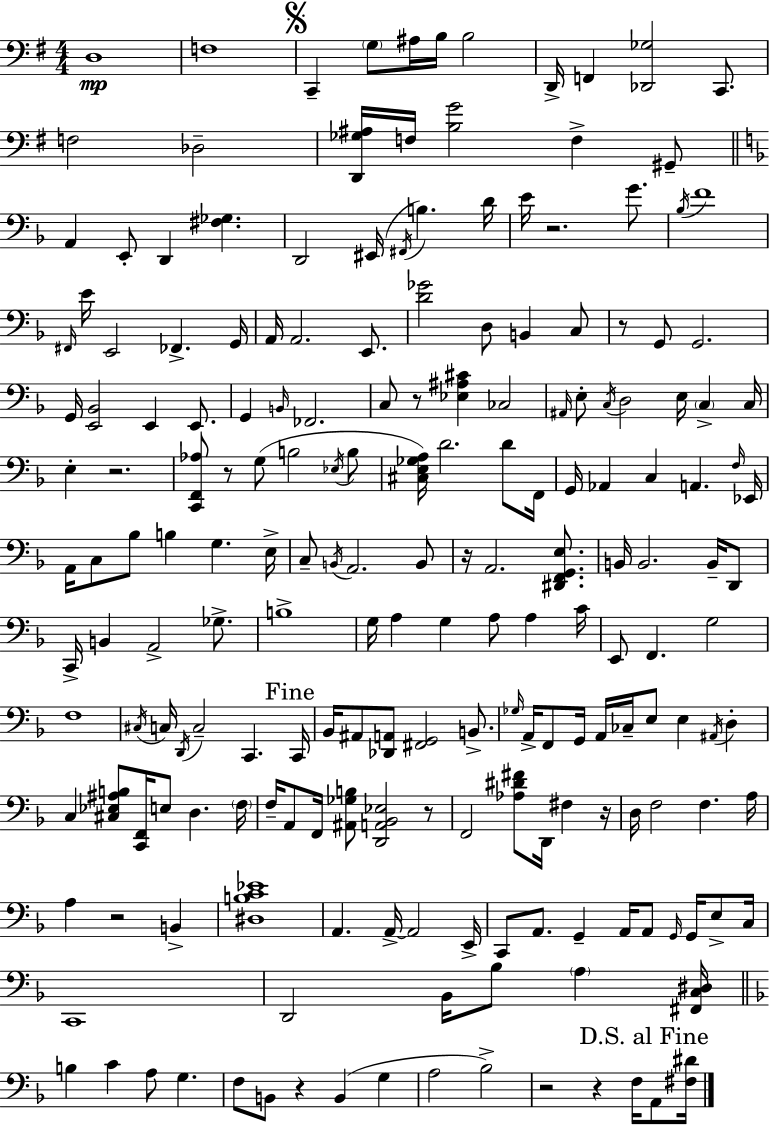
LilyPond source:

{
  \clef bass
  \numericTimeSignature
  \time 4/4
  \key g \major
  d1\mp | f1 | \mark \markup { \musicglyph "scripts.segno" } c,4-- \parenthesize g8 ais16 b16 b2 | d,16-> f,4 <des, ges>2 c,8. | \break f2 des2-- | <d, ges ais>16 f16 <b g'>2 f4-> gis,8-- | \bar "||" \break \key f \major a,4 e,8-. d,4 <fis ges>4. | d,2 eis,16( \acciaccatura { fis,16 } b4.) d'16 | e'16 r2. g'8. | \acciaccatura { bes16 } f'1 | \break \grace { fis,16 } e'16 e,2 fes,4.-> g,16 | a,16 a,2. e,8. | <d' ges'>2 d8 b,4 c8 | r8 g,8 g,2. | \break g,16 <e, bes,>2 e,4 e,8. | g,4 \grace { b,16 } fes,2. | c8 r8 <ees ais cis'>4 ces2 | \grace { ais,16 } e8-. \acciaccatura { c16 } d2 e16 \parenthesize c4-> c16 | \break e4-. r2. | <c, f, aes>8 r8 g8( b2 \acciaccatura { ees16 } b8 | <cis e ges a>16) d'2. d'8 f,16 | g,16 aes,4 c4 a,4. \grace { f16 } ees,16 | \break a,16 c8 bes8 b4 g4. e16-> | c8-- \acciaccatura { b,16 } a,2. b,8 | r16 a,2. <dis, f, g, e>8. | b,16 b,2. b,16-- d,8 | \break c,16-> b,4 a,2-> ges8.-> | b1-> | g16 a4 g4 a8 a4 c'16 | e,8 f,4. g2 | \break f1 | \acciaccatura { cis16 } c16 \acciaccatura { d,16 } c2-- c,4. c,16 | \once \override Score.RehearsalMark.break-visibility = #begin-of-line-invisible \once \override Score.RehearsalMark.self-alignment-X = #RIGHT \mark "Fine" bes,16 ais,8 <des, a,>8 <fis, g,>2 b,8.-> | \grace { ges16 } a,16-> f,8 g,16 a,16 ces16-- e8 e4 \acciaccatura { ais,16 } d4-. | \break c4 <cis ees ais b>8 <c, f,>16 e8 d4. \parenthesize f16 | f16-- a,8 f,16 <ais, ges b>8 <d, a, bes, ees>2 r8 | f,2 <aes dis' fis'>8 d,16 fis4 r16 | d16 f2 f4. a16 | \break a4 r2 b,4-> | <dis b c' ees'>1 | a,4. a,16->~ a,2 e,16-> | c,8 a,8. g,4-- a,16 a,8 \grace { g,16 } g,16 e8-> c16 | \break c,1 | d,2 bes,16 bes8 \parenthesize a4 <fis, c dis>16 | \bar "||" \break \key f \major b4 c'4 a8 g4. | f8 b,8 r4 b,4( g4 | a2 bes2->) | r2 r4 f16 a,8 <fis dis'>16 | \break \once \override Score.RehearsalMark.break-visibility = #begin-of-line-invisible \once \override Score.RehearsalMark.self-alignment-X = #RIGHT \mark "D.S. al Fine" \bar "|."
}